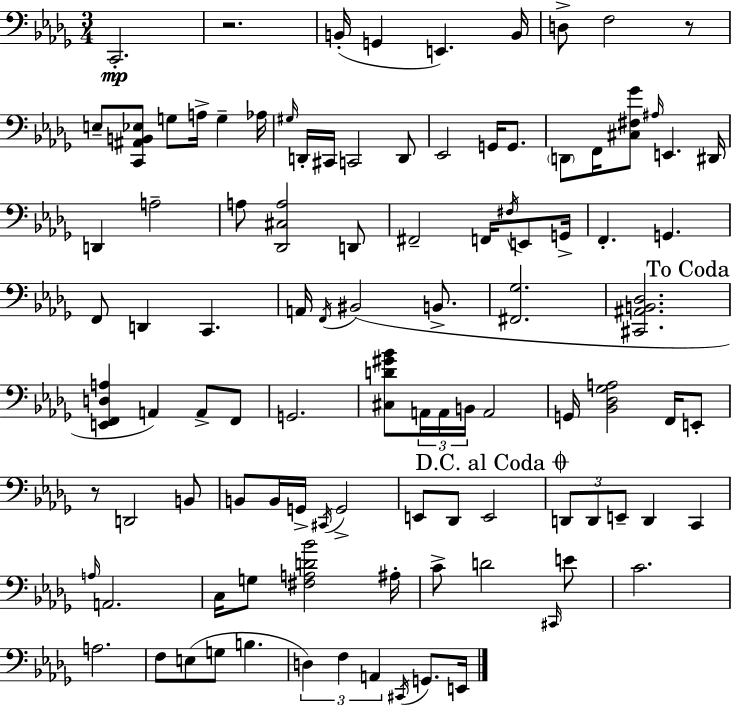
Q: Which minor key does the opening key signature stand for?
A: Bb minor